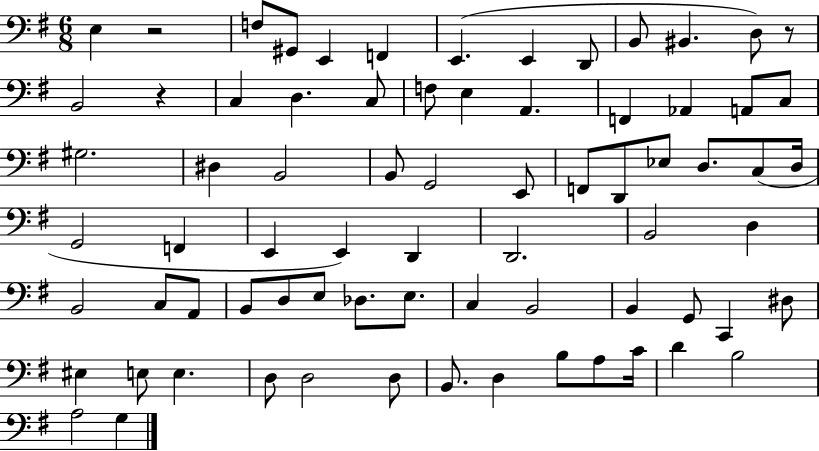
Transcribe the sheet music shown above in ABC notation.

X:1
T:
M:6/8
L:1/8
K:G clef=bass
E,2 z4 | =F, ^G,, E,,2 =F,,2 | (E,,3 E,,2 D,, | B,, ^B,,3 D,) z |
B,,4 z2 | C,2 D,3 C, | =F, E,2 A,,3 | =F,,2 _A,,2 =A,, C, |
^G,6 | ^D,2 B,,4 | B,, G,,4 E,, | =F,, D,, _E, D,3/2 (C, D,/2 |
G,,4 =F,,2 | E,,2 E,,2) D,,2 | D,,6 | B,,4 D,2 |
B,,4 C, A,, | B,, D, E, _D,3/2 E,3/2 | C,2 B,,4 | B,,2 G,, C,,2 ^D, |
^E,2 =E, =E,3 | D, D,4 D, | B,,3/2 D,2 B, A, C/2 | D2 B,4 |
A,4 G,2 |]